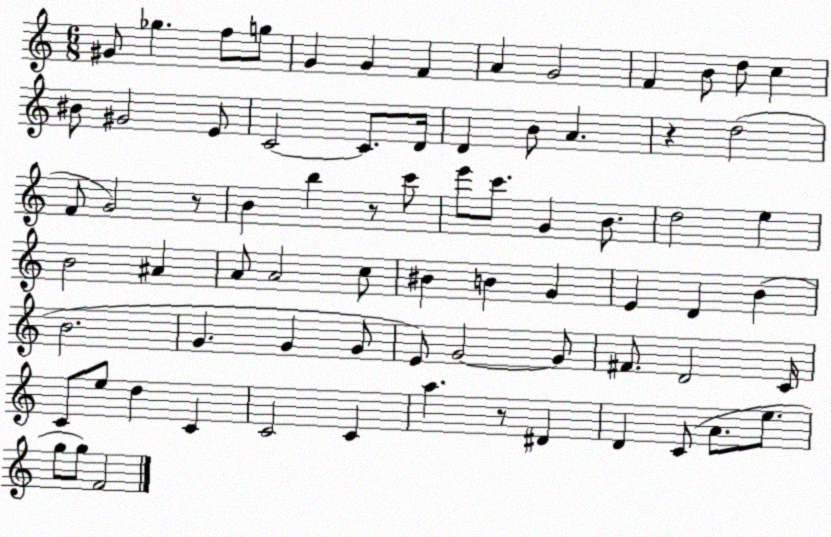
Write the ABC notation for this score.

X:1
T:
M:6/8
L:1/8
K:C
^G _g3 f =g | G2 G2 F2 | A2 G4 | F2 B d c2 |
^B ^G4 E | C4- C3/2 D/2 | D2 B A3 | z2 (d4 |
F G4) z | B2 b2 z c' | e' c'3/2 G2 B3/2 | d4 e2 |
B4 ^A2 | A A4 c | ^B2 =B2 G2 | E2 D2 (B2 |
B6 | G3 G2 G | E) G4- G | ^F3/2 D4 C/2 |
C e d2 C2 | C4 C2 | a3 z ^D2 | D2 (C A3/2 e3/2 |
g g) F4 |]